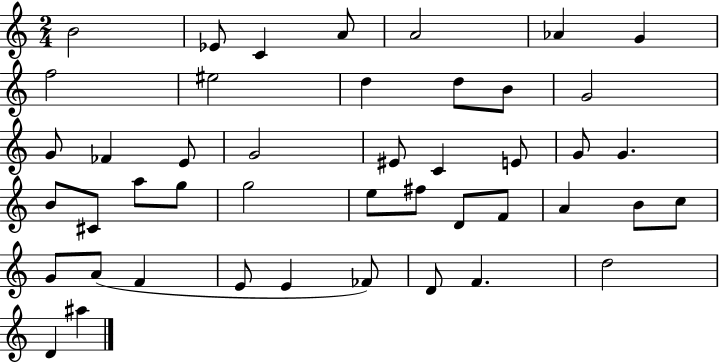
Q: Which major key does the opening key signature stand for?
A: C major